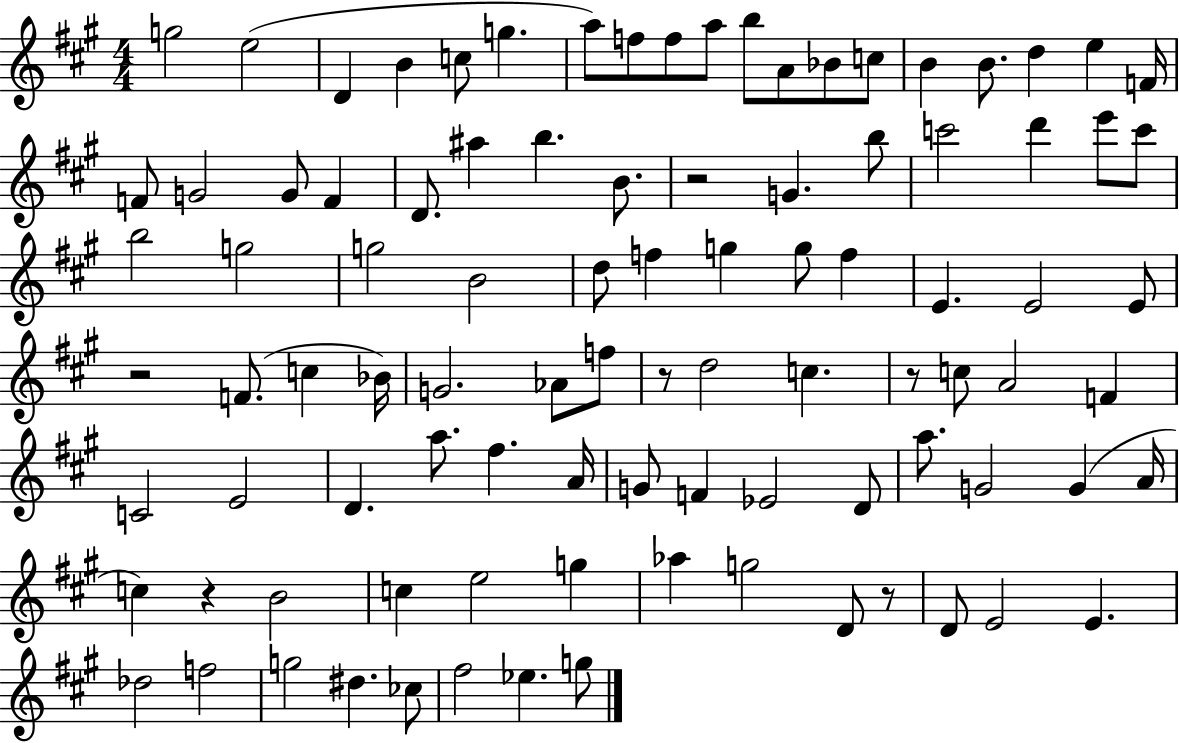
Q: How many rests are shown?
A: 6